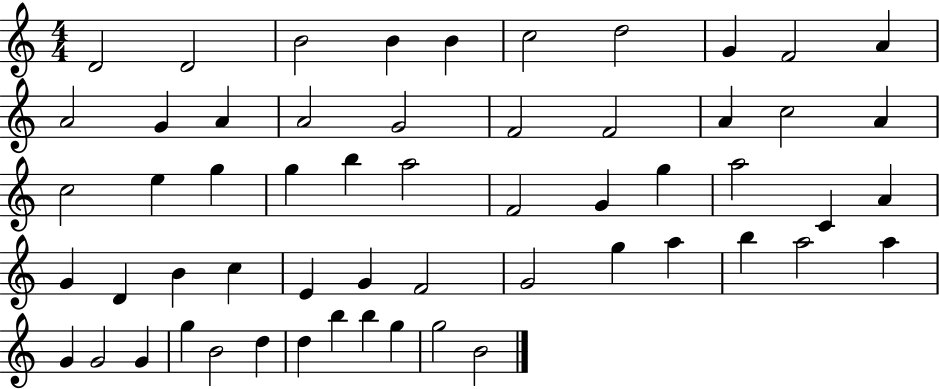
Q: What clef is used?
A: treble